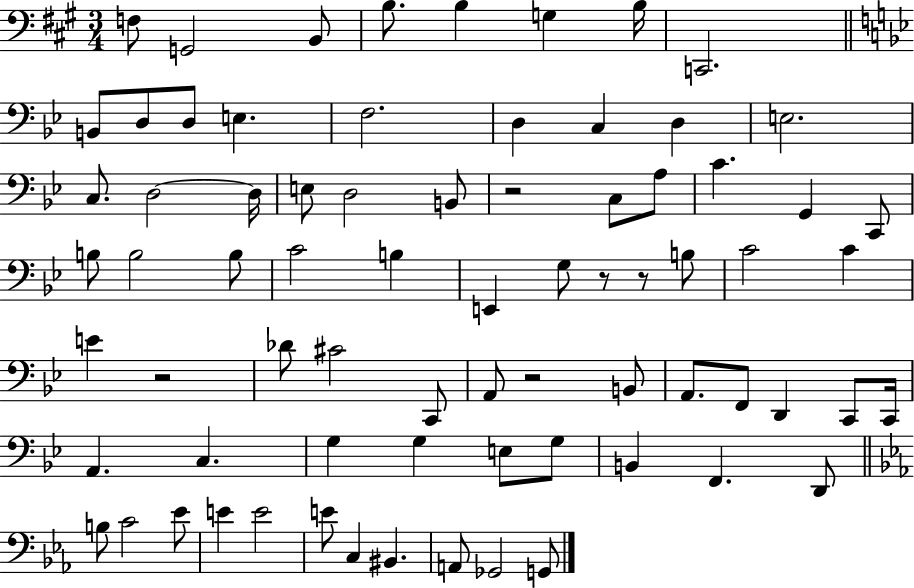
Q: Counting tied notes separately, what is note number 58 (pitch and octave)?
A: D2